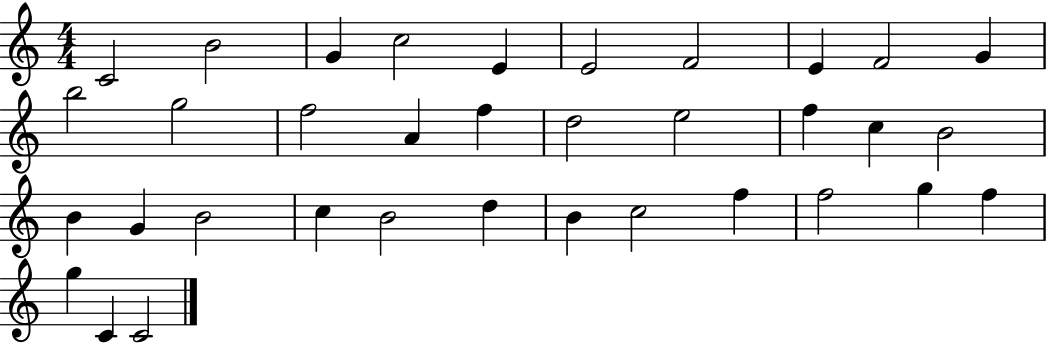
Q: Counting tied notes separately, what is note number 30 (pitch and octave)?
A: F5